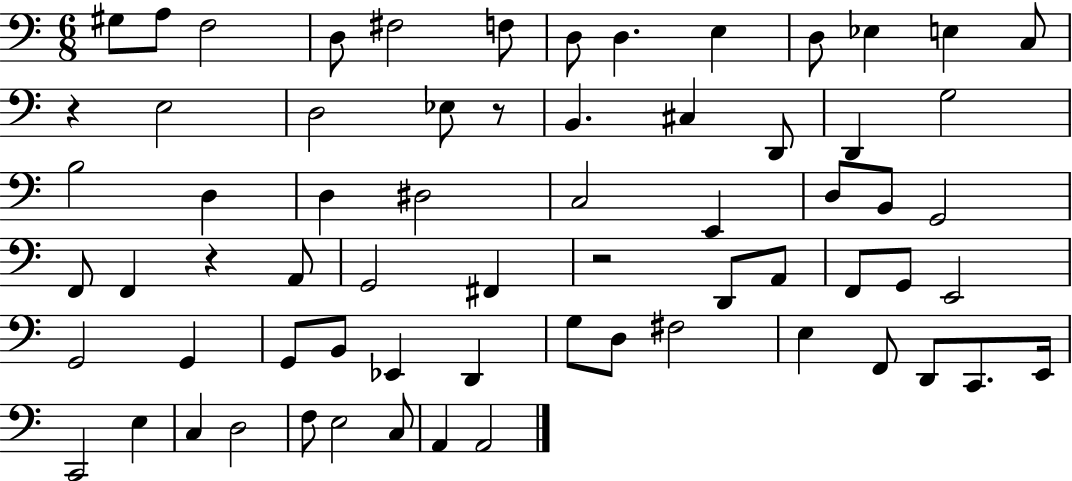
{
  \clef bass
  \numericTimeSignature
  \time 6/8
  \key c \major
  gis8 a8 f2 | d8 fis2 f8 | d8 d4. e4 | d8 ees4 e4 c8 | \break r4 e2 | d2 ees8 r8 | b,4. cis4 d,8 | d,4 g2 | \break b2 d4 | d4 dis2 | c2 e,4 | d8 b,8 g,2 | \break f,8 f,4 r4 a,8 | g,2 fis,4 | r2 d,8 a,8 | f,8 g,8 e,2 | \break g,2 g,4 | g,8 b,8 ees,4 d,4 | g8 d8 fis2 | e4 f,8 d,8 c,8. e,16 | \break c,2 e4 | c4 d2 | f8 e2 c8 | a,4 a,2 | \break \bar "|."
}